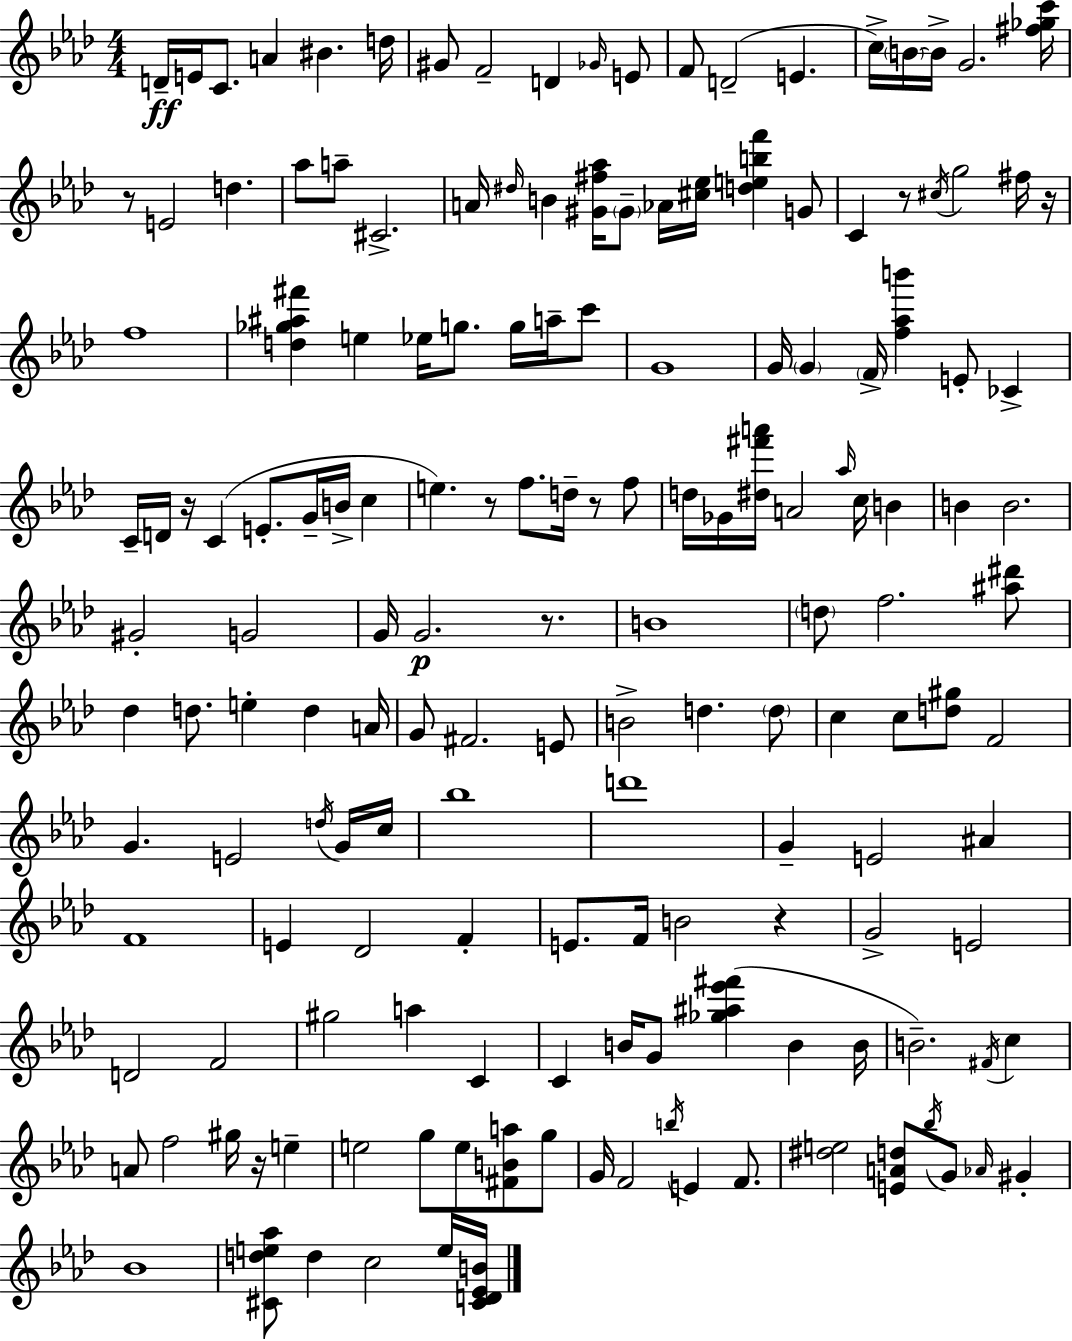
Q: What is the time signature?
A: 4/4